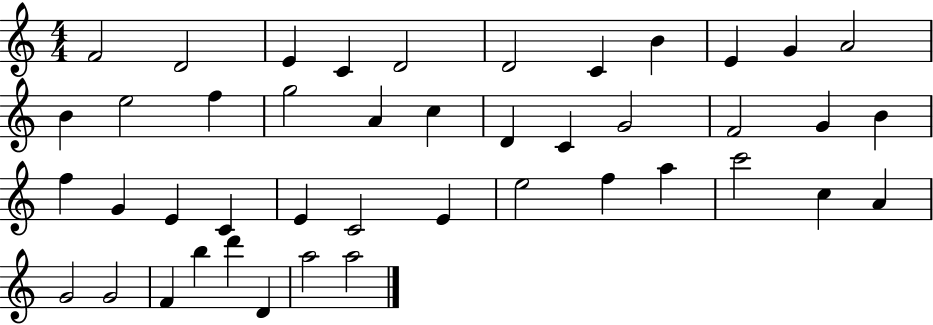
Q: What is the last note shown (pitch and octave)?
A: A5